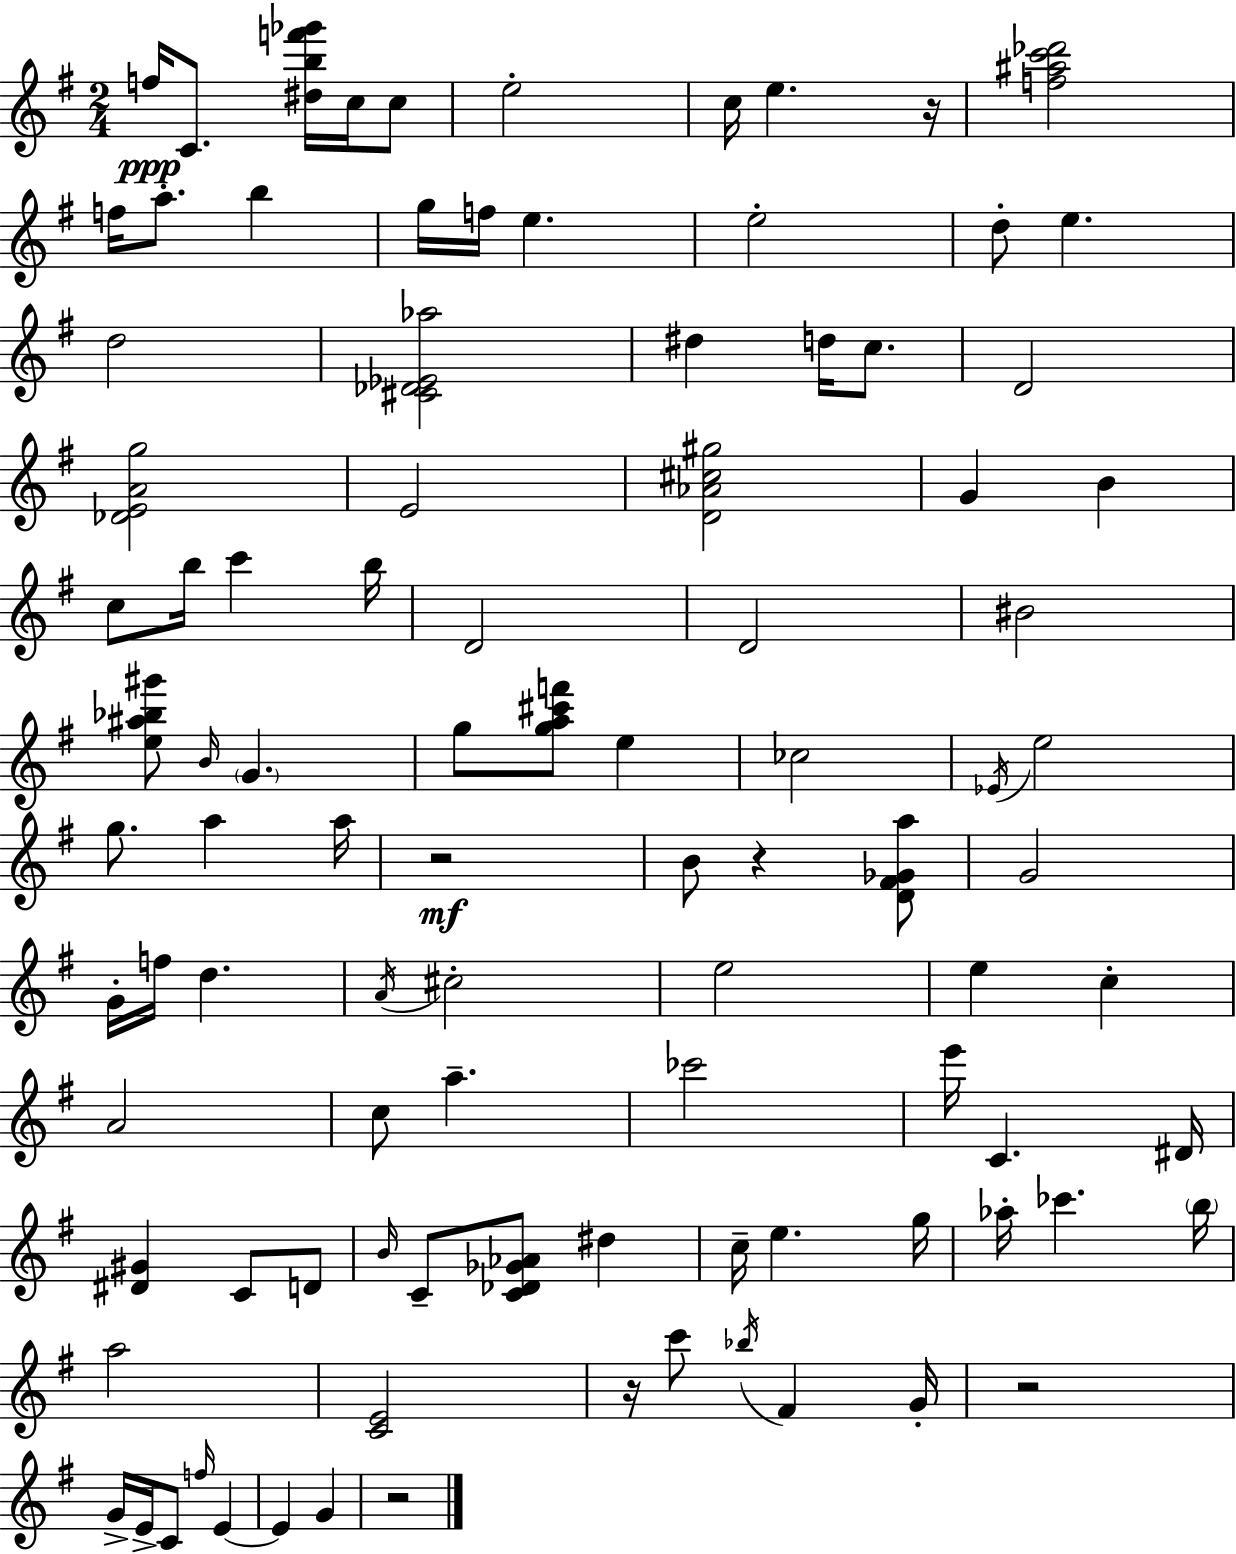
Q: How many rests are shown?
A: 6